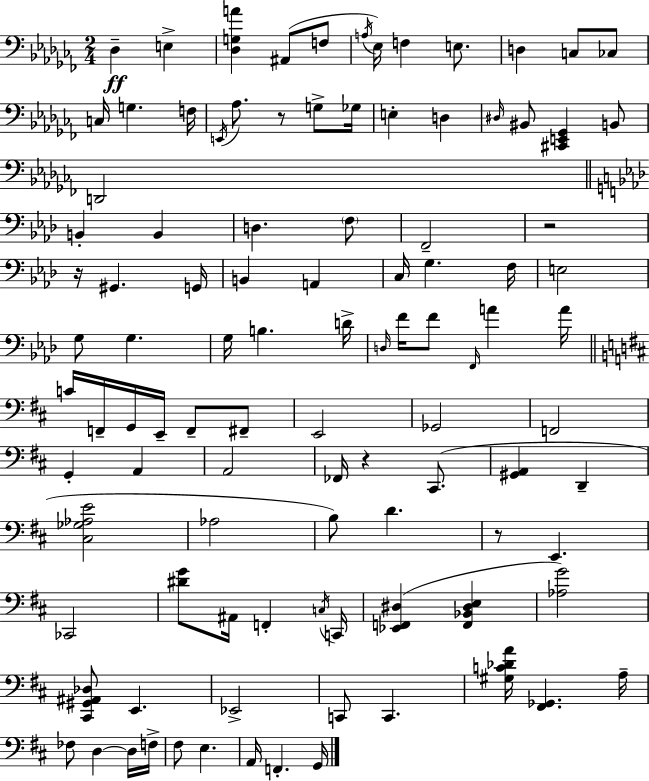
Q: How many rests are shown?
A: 5